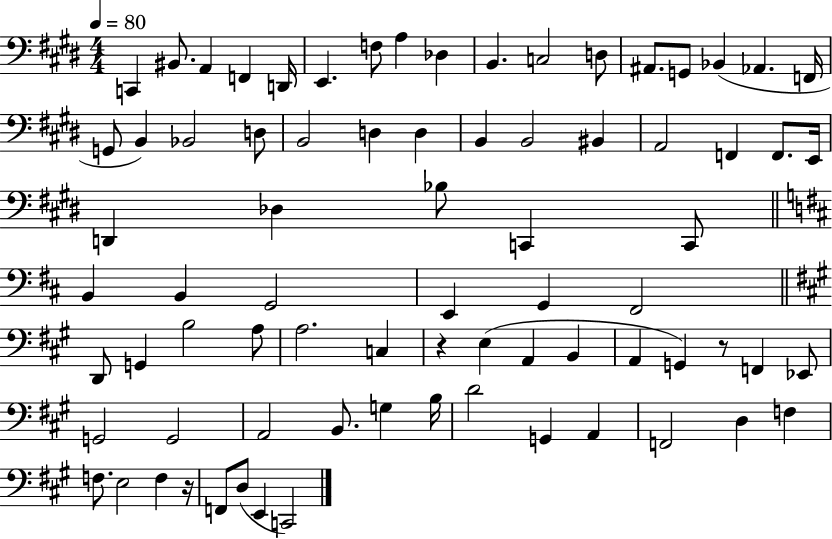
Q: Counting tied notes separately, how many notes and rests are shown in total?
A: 77